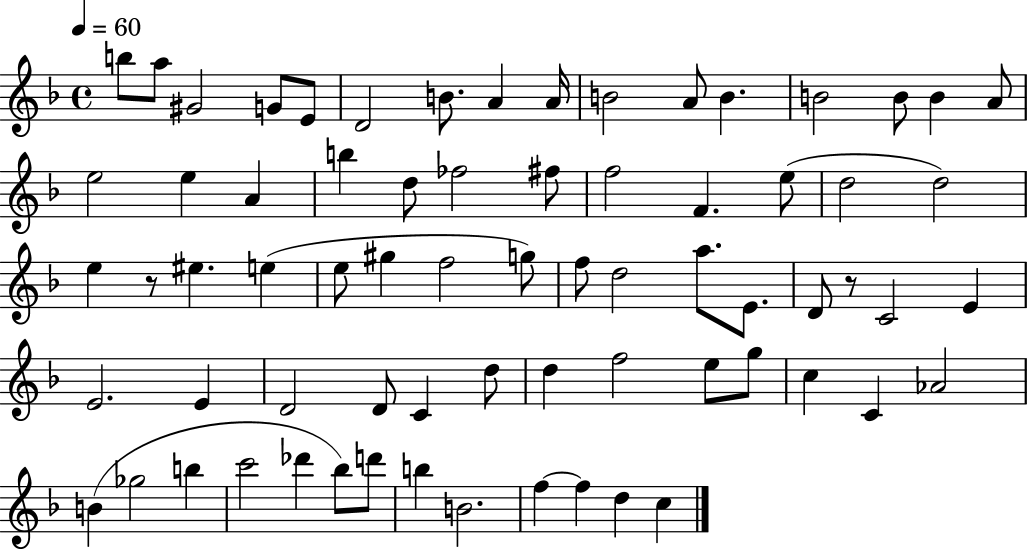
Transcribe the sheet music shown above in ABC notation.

X:1
T:
M:C
L:1/8
Q:1/4=60
K:F
=b a ^G4 =G E | D4 =B3/2 A2 A/2 | =B4 A =B3 | =B4 =B =B2 A |
e4 e2 A2 | =b2 d _f4 ^f | f4 F3 (e | d4 d4) |
e2 z ^e3 (=e2 | e ^g2 f4 =g) | f d4 a3/2 E3/2 | D z C4 E2 |
E6 E2 | D4 D C2 d | d2 f4 e g | c2 C2 _A4 |
(=B2 _g4 =b2 | c'4 _d'2 b) =d' | =b2 =B6 | f2- f2 d2 c2 |]